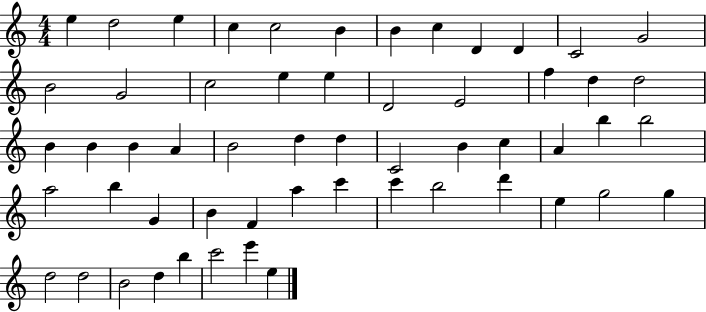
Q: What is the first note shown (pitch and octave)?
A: E5